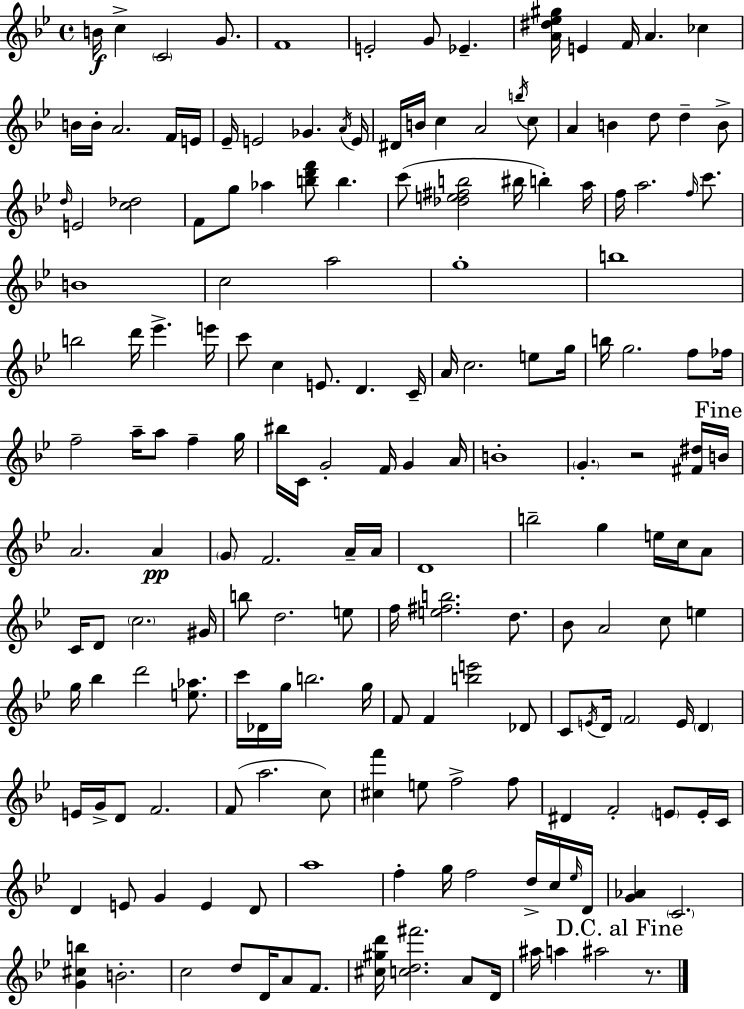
{
  \clef treble
  \time 4/4
  \defaultTimeSignature
  \key bes \major
  b'16\f c''4-> \parenthesize c'2 g'8. | f'1 | e'2-. g'8 ees'4.-- | <a' dis'' ees'' gis''>16 e'4 f'16 a'4. ces''4 | \break b'16 b'16-. a'2. f'16 e'16 | ees'16-- e'2 ges'4. \acciaccatura { a'16 } e'16 | dis'16 b'16 c''4 a'2 \acciaccatura { b''16 } c''8 | a'4 b'4 d''8 d''4-- b'8-> | \break \grace { d''16 } e'2 <c'' des''>2 | f'8 g''8 aes''4 <b'' d''' f'''>8 b''4. | c'''8( <des'' e'' fis'' b''>2 bis''16 b''4-.) a''16 | f''16 a''2. \grace { f''16 } c'''8. | \break b'1 | c''2 a''2 | g''1-. | b''1 | \break b''2 d'''16 ees'''4.-> e'''16 | c'''8 c''4 e'8. d'4. c'16-- | a'16 c''2. e''8 g''16 | b''16 g''2. f''8 fes''16 | \break f''2-- a''16-- a''8 f''4-- g''16 | bis''16 c'16 g'2-. f'16 g'4 a'16 | b'1-. | \parenthesize g'4.-. r2 <fis' dis''>16 b'16 | \break \once \override Score.RehearsalMark.break-visibility = #begin-of-line-invisible \once \override Score.RehearsalMark.self-alignment-X = #RIGHT \mark "Fine" a'2. a'4\pp | \parenthesize g'8 f'2. a'16-- a'16 | d'1 | b''2-- g''4 e''16 c''16 a'8 | \break c'16 d'8 \parenthesize c''2. gis'16 | b''8 d''2. e''8 | f''16 <e'' fis'' b''>2. d''8. | bes'8 a'2 c''8 e''4 | \break g''16 bes''4 d'''2 <e'' aes''>8. | c'''16 des'16 g''16 b''2. g''16 | f'8 f'4 <b'' e'''>2 des'8 | c'8 \acciaccatura { e'16 } d'16 \parenthesize f'2 e'16 \parenthesize d'4 | \break e'16 g'16-> d'8 f'2. | f'8( a''2. c''8) | <cis'' f'''>4 e''8 f''2-> f''8 | dis'4 f'2-. \parenthesize e'8 e'16-. c'16 | \break d'4 e'8 g'4 e'4 d'8 | a''1 | f''4-. g''16 f''2 d''16-> c''16 \grace { ees''16 } d'16 | <g' aes'>4 \parenthesize c'2. | \break <g' cis'' b''>4 b'2.-. | c''2 d''8 d'16 a'8 f'8. | <cis'' gis'' d'''>16 <c'' d'' fis'''>2. a'8 d'16 | ais''16 a''4 ais''2 r8. | \break \once \override Score.RehearsalMark.break-visibility = #begin-of-line-invisible \once \override Score.RehearsalMark.self-alignment-X = #RIGHT \mark "D.C. al Fine" \bar "|."
}